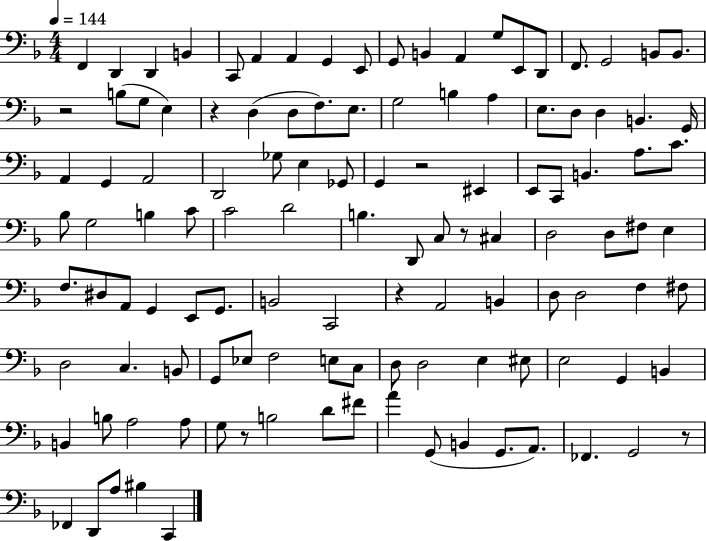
{
  \clef bass
  \numericTimeSignature
  \time 4/4
  \key f \major
  \tempo 4 = 144
  f,4 d,4 d,4 b,4 | c,8 a,4 a,4 g,4 e,8 | g,8 b,4 a,4 g8 e,8 d,8 | f,8. g,2 b,8 b,8. | \break r2 b8( g8 e4) | r4 d4( d8 f8.) e8. | g2 b4 a4 | e8. d8 d4 b,4. g,16 | \break a,4 g,4 a,2 | d,2 ges8 e4 ges,8 | g,4 r2 eis,4 | e,8 c,8 b,4. a8. c'8. | \break bes8 g2 b4 c'8 | c'2 d'2 | b4. d,8 c8 r8 cis4 | d2 d8 fis8 e4 | \break f8. dis8 a,8 g,4 e,8 g,8. | b,2 c,2 | r4 a,2 b,4 | d8 d2 f4 fis8 | \break d2 c4. b,8 | g,8 ees8 f2 e8 c8 | d8 d2 e4 eis8 | e2 g,4 b,4 | \break b,4 b8 a2 a8 | g8 r8 b2 d'8 fis'8 | a'4 g,8( b,4 g,8. a,8.) | fes,4. g,2 r8 | \break fes,4 d,8 a8 bis4 c,4 | \bar "|."
}